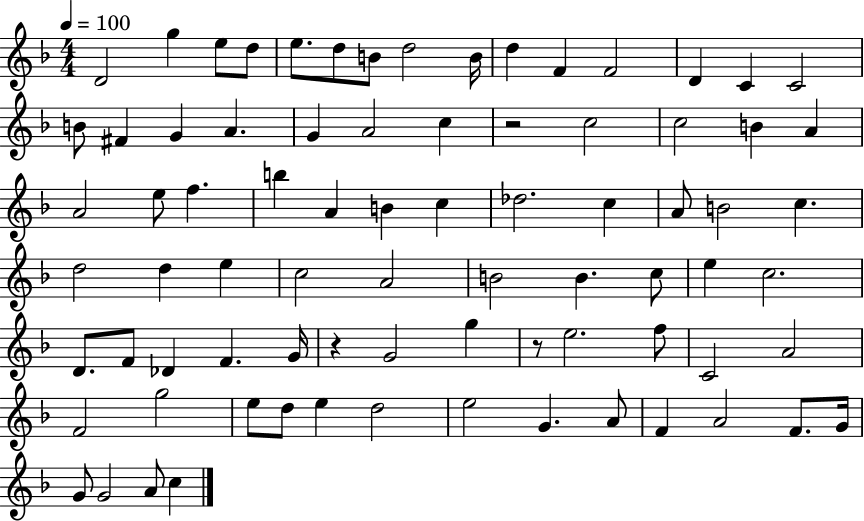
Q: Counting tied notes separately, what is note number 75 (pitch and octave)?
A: A4